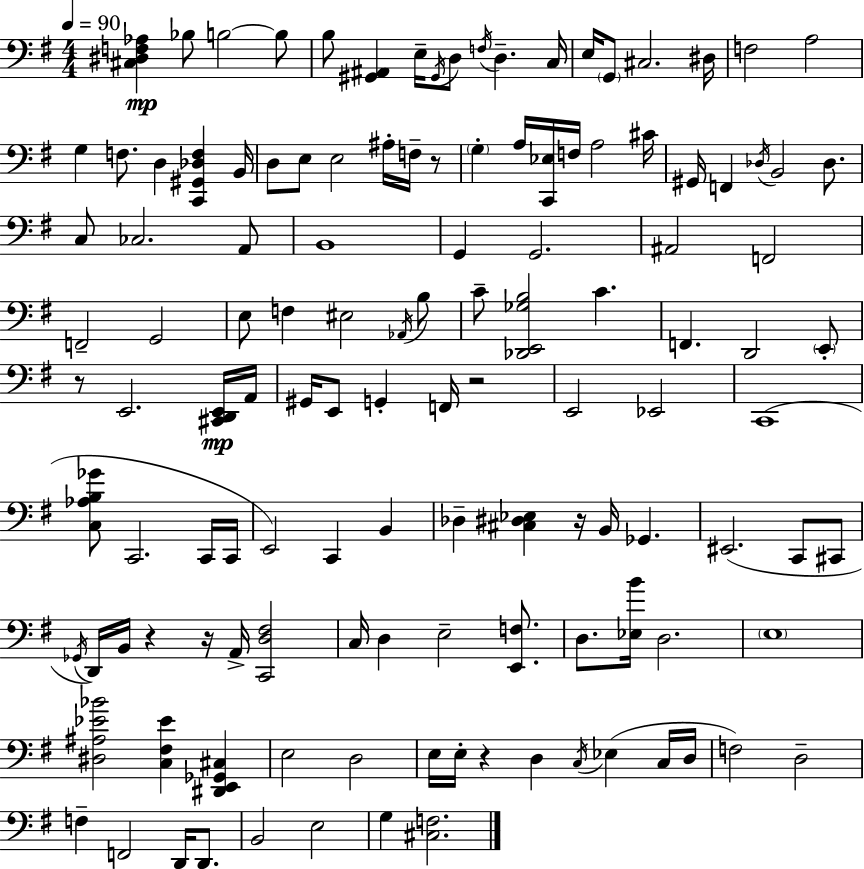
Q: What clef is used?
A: bass